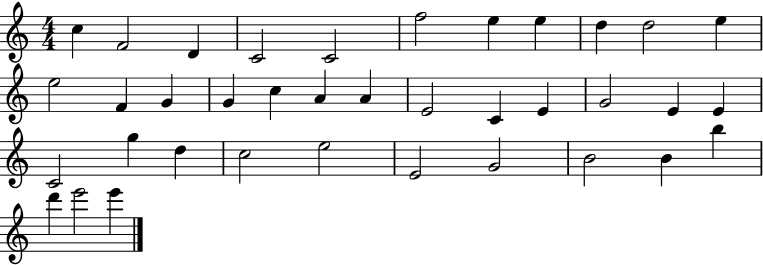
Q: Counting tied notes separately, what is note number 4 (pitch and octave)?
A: C4